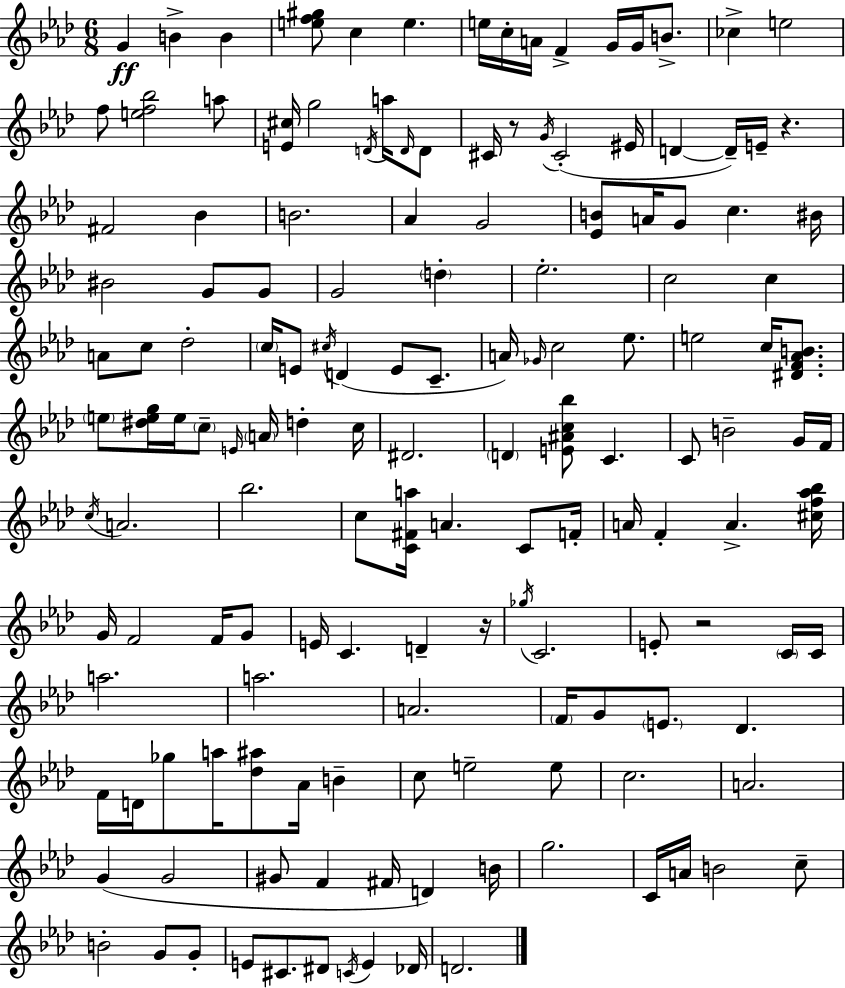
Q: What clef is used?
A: treble